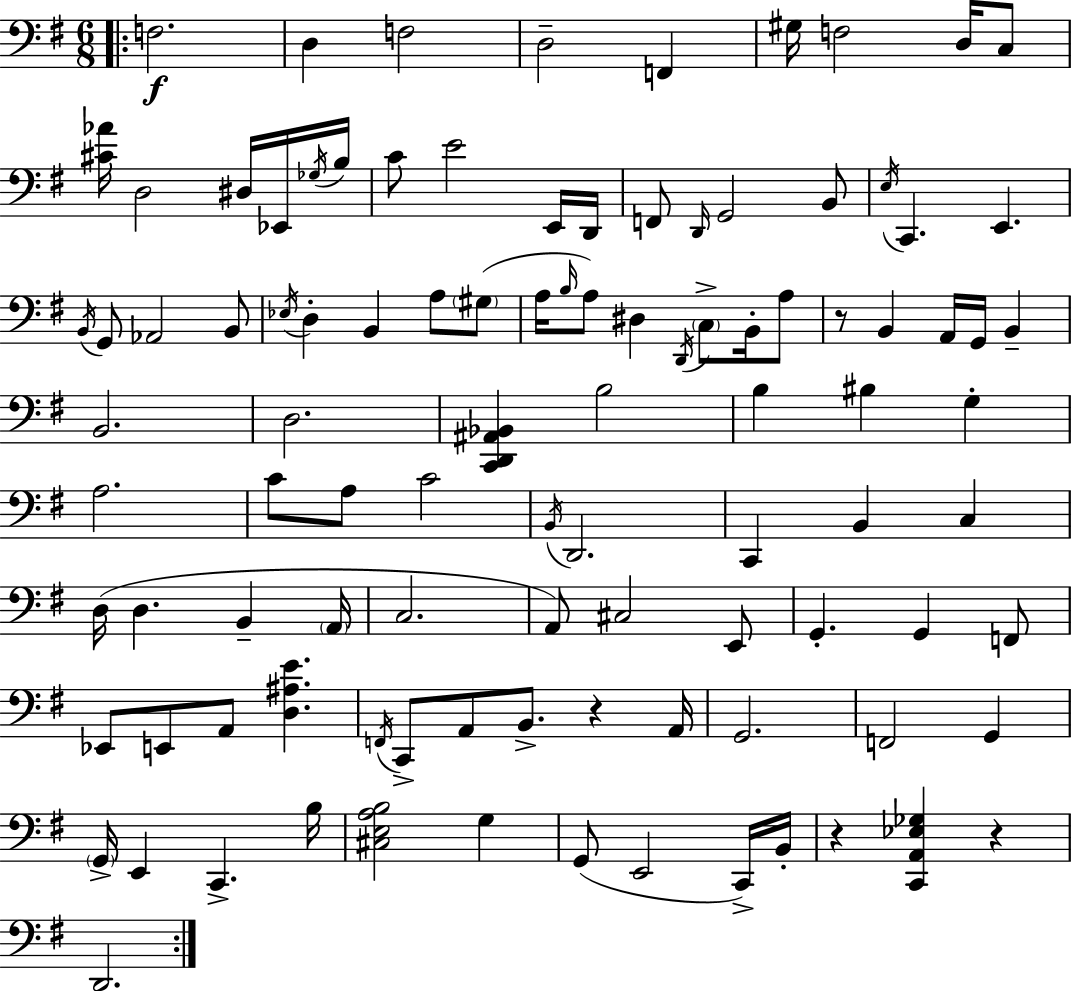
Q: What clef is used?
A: bass